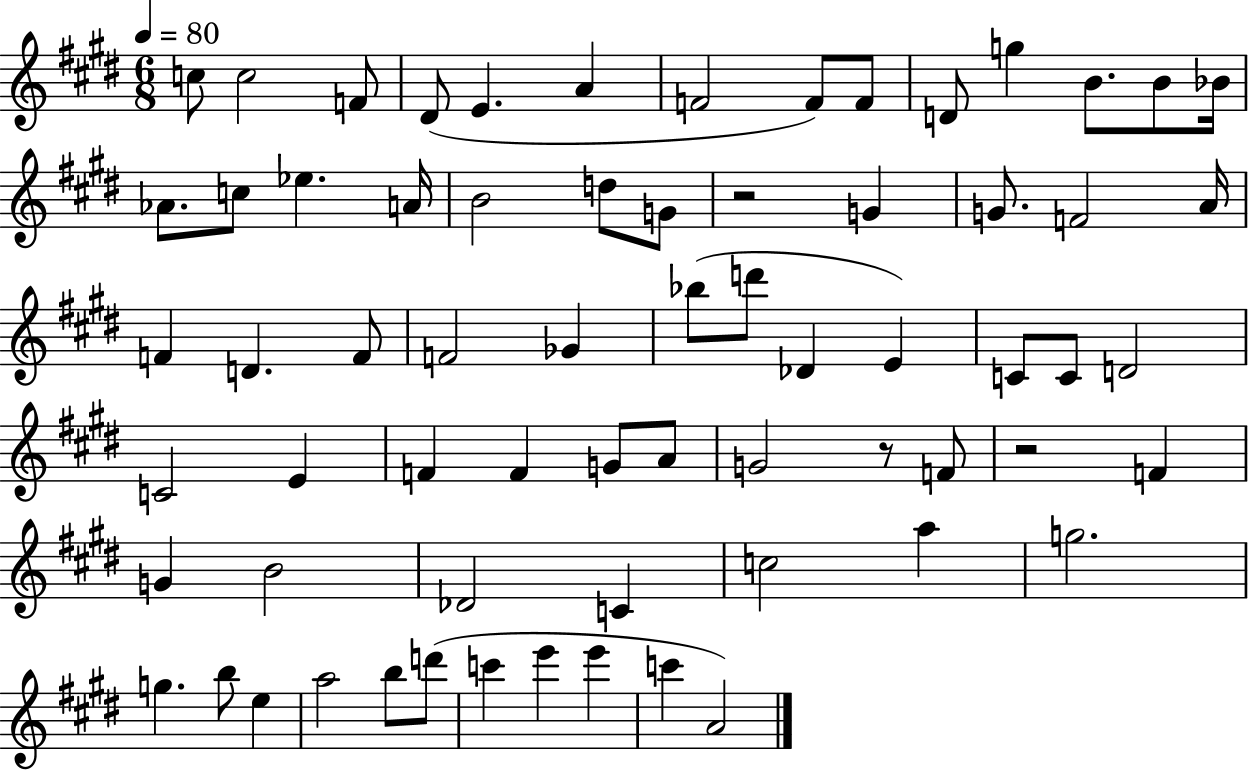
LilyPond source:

{
  \clef treble
  \numericTimeSignature
  \time 6/8
  \key e \major
  \tempo 4 = 80
  c''8 c''2 f'8 | dis'8( e'4. a'4 | f'2 f'8) f'8 | d'8 g''4 b'8. b'8 bes'16 | \break aes'8. c''8 ees''4. a'16 | b'2 d''8 g'8 | r2 g'4 | g'8. f'2 a'16 | \break f'4 d'4. f'8 | f'2 ges'4 | bes''8( d'''8 des'4 e'4) | c'8 c'8 d'2 | \break c'2 e'4 | f'4 f'4 g'8 a'8 | g'2 r8 f'8 | r2 f'4 | \break g'4 b'2 | des'2 c'4 | c''2 a''4 | g''2. | \break g''4. b''8 e''4 | a''2 b''8 d'''8( | c'''4 e'''4 e'''4 | c'''4 a'2) | \break \bar "|."
}